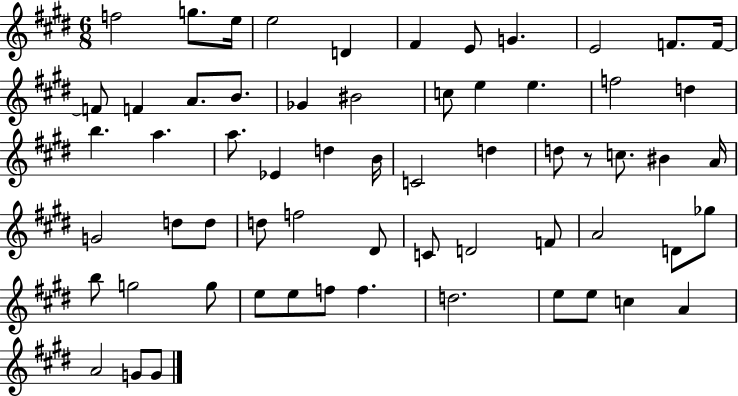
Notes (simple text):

F5/h G5/e. E5/s E5/h D4/q F#4/q E4/e G4/q. E4/h F4/e. F4/s F4/e F4/q A4/e. B4/e. Gb4/q B#4/h C5/e E5/q E5/q. F5/h D5/q B5/q. A5/q. A5/e. Eb4/q D5/q B4/s C4/h D5/q D5/e R/e C5/e. B#4/q A4/s G4/h D5/e D5/e D5/e F5/h D#4/e C4/e D4/h F4/e A4/h D4/e Gb5/e B5/e G5/h G5/e E5/e E5/e F5/e F5/q. D5/h. E5/e E5/e C5/q A4/q A4/h G4/e G4/e